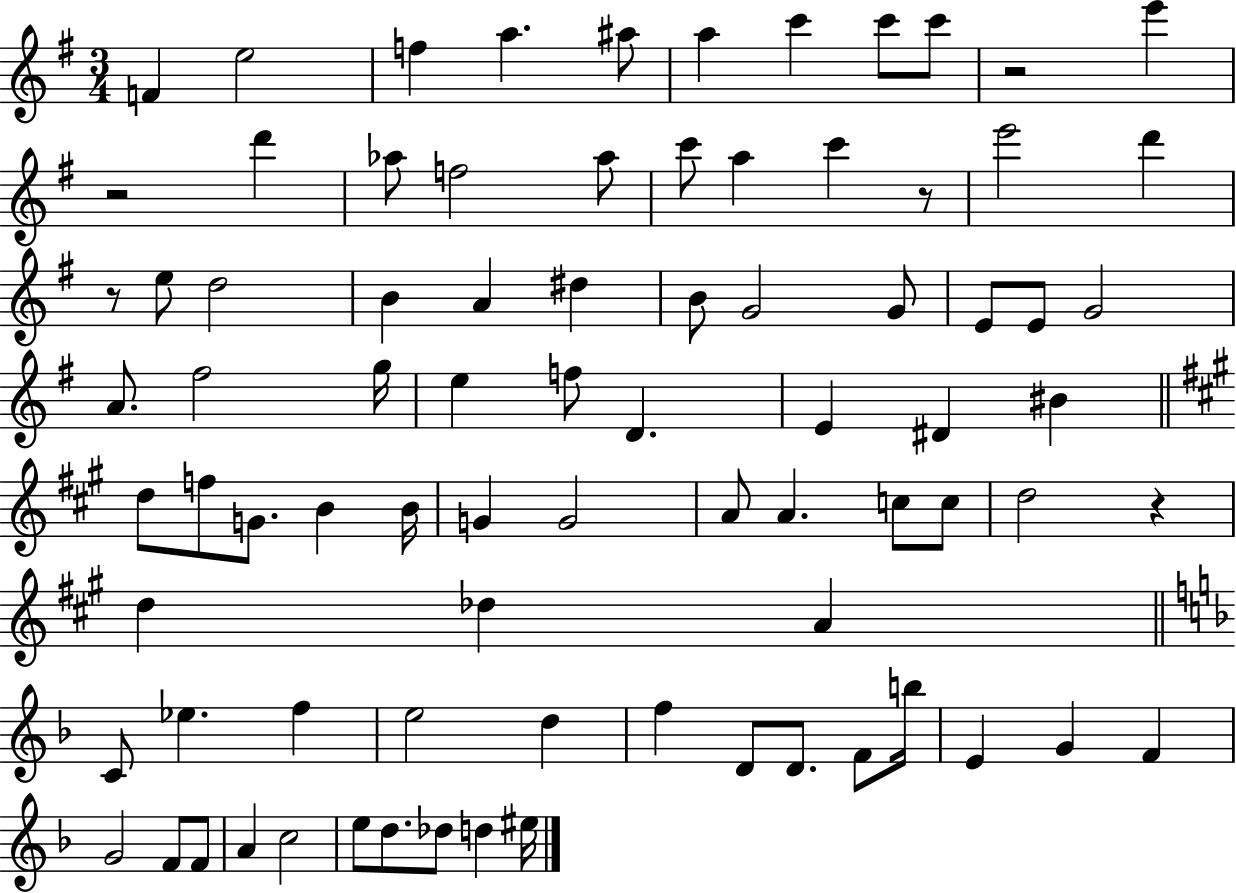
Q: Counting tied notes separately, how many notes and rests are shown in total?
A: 82